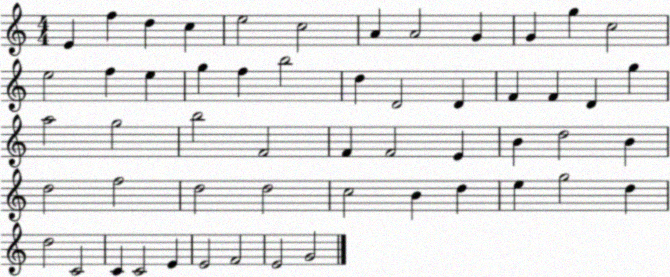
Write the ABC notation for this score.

X:1
T:
M:4/4
L:1/8
K:C
E2 f2 d2 c2 | e4 c4 | A2 A4 G2 | G2 g2 c4 |
e4 f2 e2 | g2 f2 b4 | d2 D4 D2 | F2 F2 D2 g2 |
a4 g4 | b4 F4 | F2 F4 E2 | B2 d4 B2 |
d4 f4 | d4 d4 | c4 B2 d2 | e2 g4 d2 |
d4 C4 | C2 C4 E2 | E4 F4 | E4 G4 |]